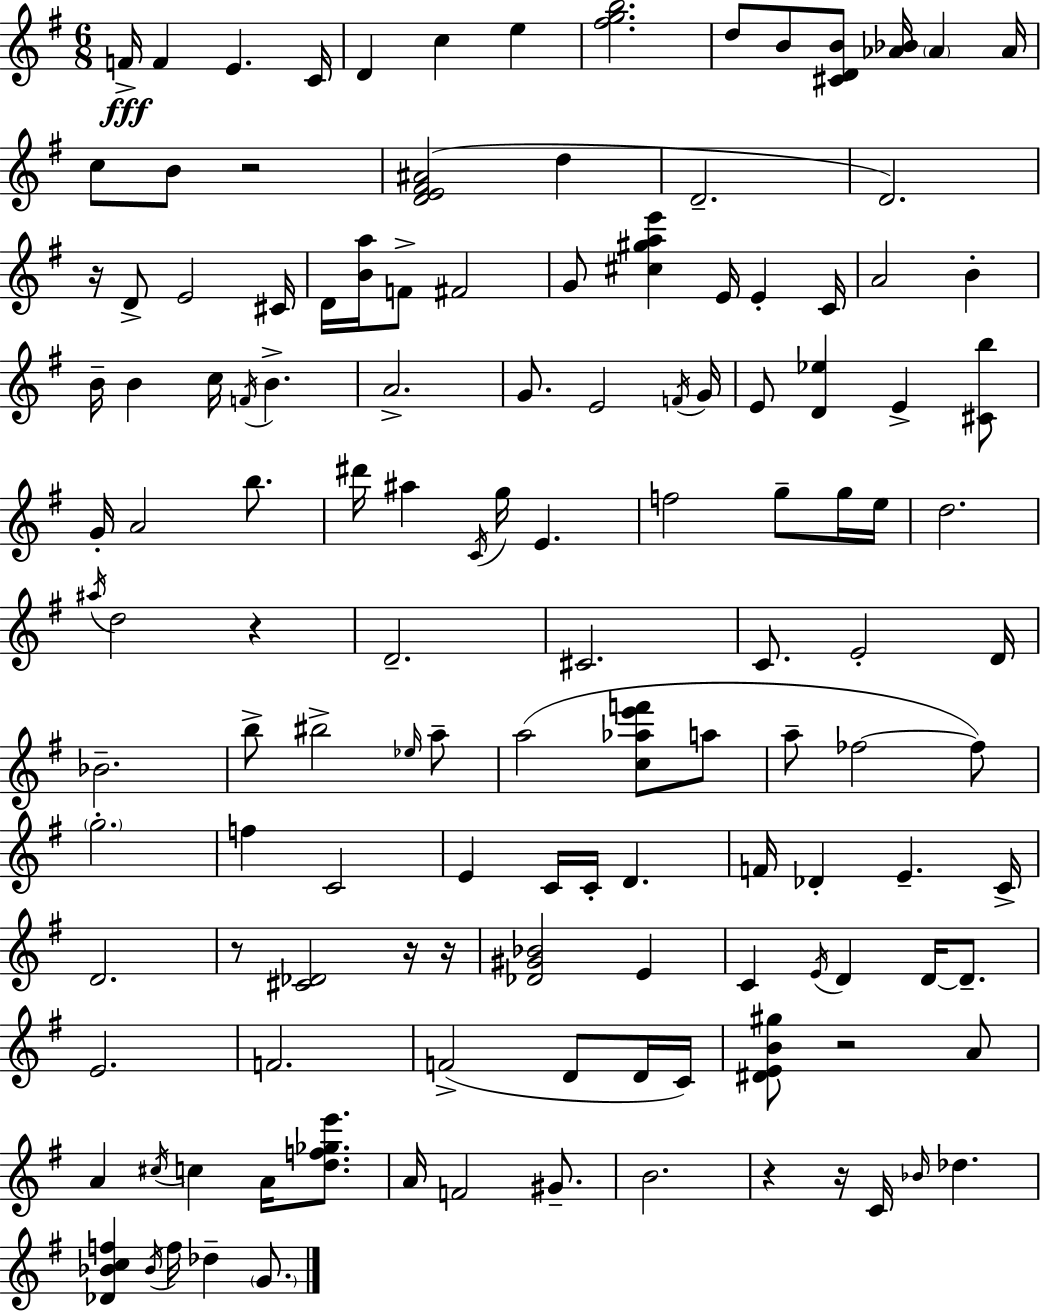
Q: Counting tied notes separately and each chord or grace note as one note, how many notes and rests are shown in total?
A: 133